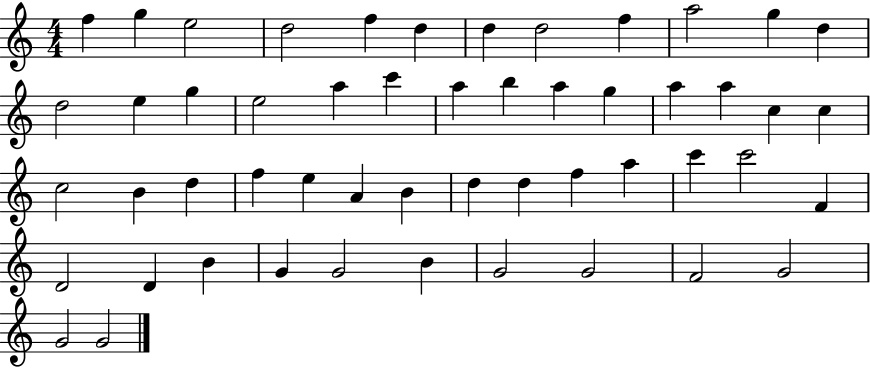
X:1
T:
M:4/4
L:1/8
K:C
f2 g2 e4 | d4 f2 d2 | d2 d4 f2 | a4 g2 d2 |
d4 e2 g2 | e4 a2 c'2 | a2 b2 a2 g2 | a2 a2 c2 c2 |
c4 B2 d2 | f2 e2 A2 B2 | d2 d2 f2 a2 | c'2 c'4 F2 |
D4 D2 B2 | G2 G4 B2 | G4 G4 | F4 G4 |
G4 G4 |]